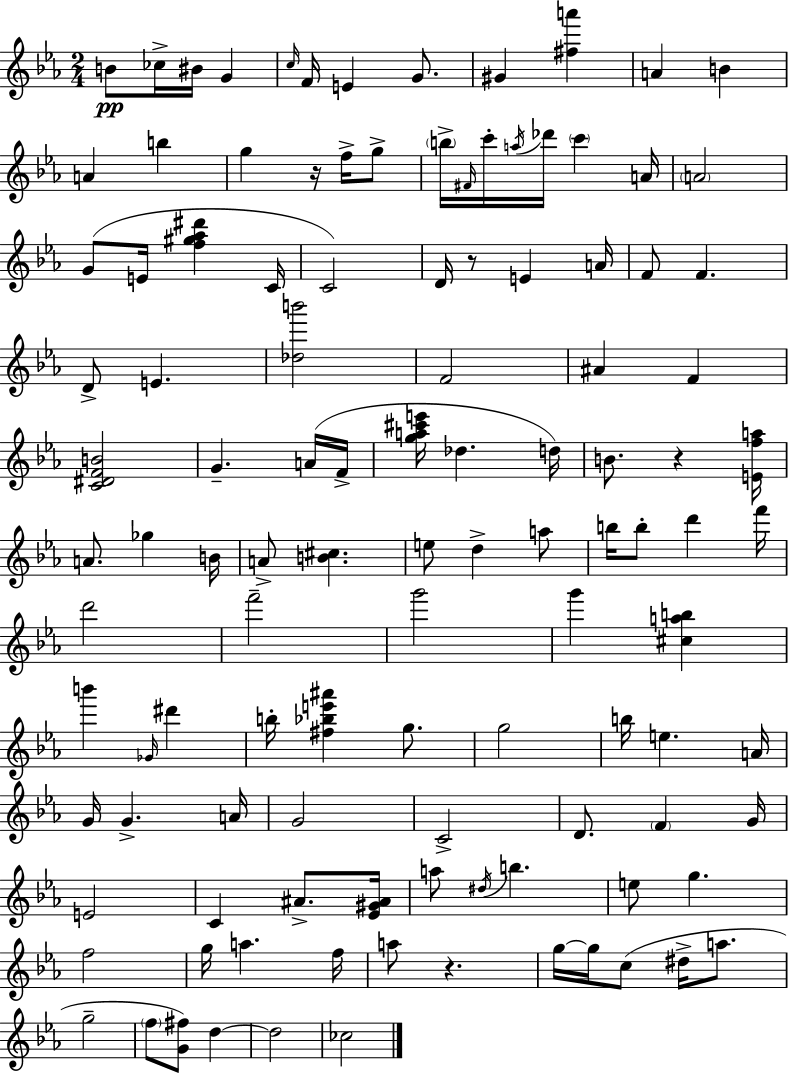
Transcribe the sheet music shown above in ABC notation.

X:1
T:
M:2/4
L:1/8
K:Cm
!pp!=B !accent!_c/2 ^B/2 G2 | {c/2} F/2 =E2 G3/2 | ^G2 [^f=a']2 | =A2 =B2 |
=A2 =b2 | g2 z/2 !accent!f/2 !accent!g | !accent!=b/2 {^F/2} .c'/2 {/=a/2} _d'/2 c'2 =A/2 | =A4 |
(G =E/2 [f^ga^d']2 C/2 | C4) | D/2 z =E2 =A/2 | F F3 |
!accent!D =E3 | [_d=b']4 | F4 | ^A2 F2 |
[C^DF=B]4 | !tenuto!G3 (=A/2 !accent!F/2 | [g=a^c'=e']/2 _d3 =d/2) | =B3/2 z2 [=Ef=a]/2 |
=A3/2 _g2 =B/2 | !accent!=A [=B^c]3 | =e !accent!d2 =a | =b/2 .=b d'2 f'/2 |
d'4 | !tenuto!f'4 | g'4 | g'2 [^c=a=b]2 |
=b'2 {_G/2} ^d'2 | .=b/2 [^f_b=e'^a']2 g3/2 | g4 | =b/2 =e3 =A/2 |
G/2 !accent!G3 =A/2 | G4 | !accent!C4 | D3/2 F2 G/2 |
=E4 | C2 !accent!^A3/2 [E^G^A]/2 | =a {/^d/2} =b3 | =e g3 |
f4 | g/2 =a3 f/2 | =a z3 | g/2- g/2 (c !accent!^d/2 =a3/2 |
!tenuto!g4 | f [G^f]) d2- | d4 | _c4 |]